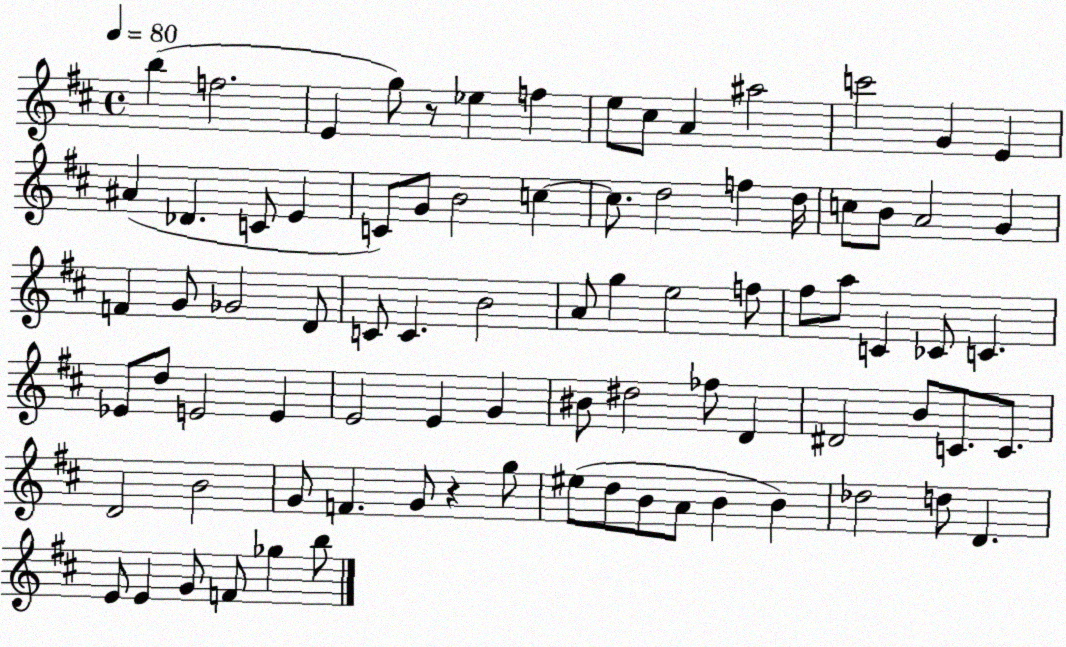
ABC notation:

X:1
T:
M:C
L:1/8
Q:1/4=80
K:D
(b2 =f6 | E2 g) z _e2 =f2 | e c A2 ^a4 | =c'4 G2 E2 |
(^A2 _D3 =C E2 | =C) G B4 =c2- | =c3/2 d4 =f2 d/2 | =c B A4 G2 |
=F2 G _G4 D | =C =C3 B4 | A g2 e4 =f | f a =C2 _C =C3 |
_E d =E4 =E2 | E4 E2 G2 | ^B ^d4 _f =D2 | ^D4 B =C3/2 =C3/2 |
D4 B4 | G =F3 G z2 g | (^e d B A B2 B2) | _d4 =d =D3 |
E E2 G =F _g2 b |]